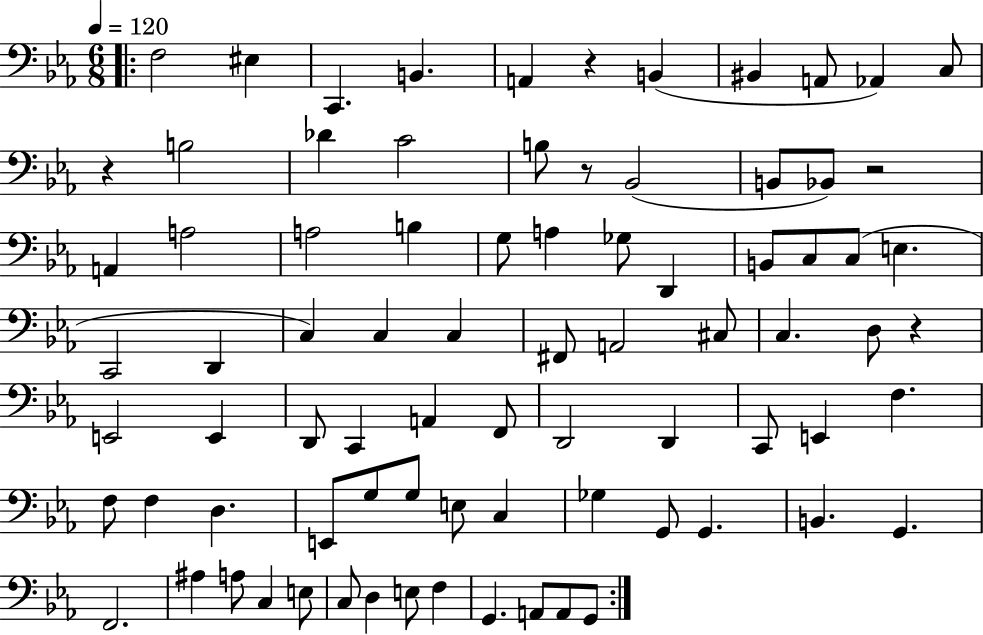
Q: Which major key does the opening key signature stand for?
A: Eb major